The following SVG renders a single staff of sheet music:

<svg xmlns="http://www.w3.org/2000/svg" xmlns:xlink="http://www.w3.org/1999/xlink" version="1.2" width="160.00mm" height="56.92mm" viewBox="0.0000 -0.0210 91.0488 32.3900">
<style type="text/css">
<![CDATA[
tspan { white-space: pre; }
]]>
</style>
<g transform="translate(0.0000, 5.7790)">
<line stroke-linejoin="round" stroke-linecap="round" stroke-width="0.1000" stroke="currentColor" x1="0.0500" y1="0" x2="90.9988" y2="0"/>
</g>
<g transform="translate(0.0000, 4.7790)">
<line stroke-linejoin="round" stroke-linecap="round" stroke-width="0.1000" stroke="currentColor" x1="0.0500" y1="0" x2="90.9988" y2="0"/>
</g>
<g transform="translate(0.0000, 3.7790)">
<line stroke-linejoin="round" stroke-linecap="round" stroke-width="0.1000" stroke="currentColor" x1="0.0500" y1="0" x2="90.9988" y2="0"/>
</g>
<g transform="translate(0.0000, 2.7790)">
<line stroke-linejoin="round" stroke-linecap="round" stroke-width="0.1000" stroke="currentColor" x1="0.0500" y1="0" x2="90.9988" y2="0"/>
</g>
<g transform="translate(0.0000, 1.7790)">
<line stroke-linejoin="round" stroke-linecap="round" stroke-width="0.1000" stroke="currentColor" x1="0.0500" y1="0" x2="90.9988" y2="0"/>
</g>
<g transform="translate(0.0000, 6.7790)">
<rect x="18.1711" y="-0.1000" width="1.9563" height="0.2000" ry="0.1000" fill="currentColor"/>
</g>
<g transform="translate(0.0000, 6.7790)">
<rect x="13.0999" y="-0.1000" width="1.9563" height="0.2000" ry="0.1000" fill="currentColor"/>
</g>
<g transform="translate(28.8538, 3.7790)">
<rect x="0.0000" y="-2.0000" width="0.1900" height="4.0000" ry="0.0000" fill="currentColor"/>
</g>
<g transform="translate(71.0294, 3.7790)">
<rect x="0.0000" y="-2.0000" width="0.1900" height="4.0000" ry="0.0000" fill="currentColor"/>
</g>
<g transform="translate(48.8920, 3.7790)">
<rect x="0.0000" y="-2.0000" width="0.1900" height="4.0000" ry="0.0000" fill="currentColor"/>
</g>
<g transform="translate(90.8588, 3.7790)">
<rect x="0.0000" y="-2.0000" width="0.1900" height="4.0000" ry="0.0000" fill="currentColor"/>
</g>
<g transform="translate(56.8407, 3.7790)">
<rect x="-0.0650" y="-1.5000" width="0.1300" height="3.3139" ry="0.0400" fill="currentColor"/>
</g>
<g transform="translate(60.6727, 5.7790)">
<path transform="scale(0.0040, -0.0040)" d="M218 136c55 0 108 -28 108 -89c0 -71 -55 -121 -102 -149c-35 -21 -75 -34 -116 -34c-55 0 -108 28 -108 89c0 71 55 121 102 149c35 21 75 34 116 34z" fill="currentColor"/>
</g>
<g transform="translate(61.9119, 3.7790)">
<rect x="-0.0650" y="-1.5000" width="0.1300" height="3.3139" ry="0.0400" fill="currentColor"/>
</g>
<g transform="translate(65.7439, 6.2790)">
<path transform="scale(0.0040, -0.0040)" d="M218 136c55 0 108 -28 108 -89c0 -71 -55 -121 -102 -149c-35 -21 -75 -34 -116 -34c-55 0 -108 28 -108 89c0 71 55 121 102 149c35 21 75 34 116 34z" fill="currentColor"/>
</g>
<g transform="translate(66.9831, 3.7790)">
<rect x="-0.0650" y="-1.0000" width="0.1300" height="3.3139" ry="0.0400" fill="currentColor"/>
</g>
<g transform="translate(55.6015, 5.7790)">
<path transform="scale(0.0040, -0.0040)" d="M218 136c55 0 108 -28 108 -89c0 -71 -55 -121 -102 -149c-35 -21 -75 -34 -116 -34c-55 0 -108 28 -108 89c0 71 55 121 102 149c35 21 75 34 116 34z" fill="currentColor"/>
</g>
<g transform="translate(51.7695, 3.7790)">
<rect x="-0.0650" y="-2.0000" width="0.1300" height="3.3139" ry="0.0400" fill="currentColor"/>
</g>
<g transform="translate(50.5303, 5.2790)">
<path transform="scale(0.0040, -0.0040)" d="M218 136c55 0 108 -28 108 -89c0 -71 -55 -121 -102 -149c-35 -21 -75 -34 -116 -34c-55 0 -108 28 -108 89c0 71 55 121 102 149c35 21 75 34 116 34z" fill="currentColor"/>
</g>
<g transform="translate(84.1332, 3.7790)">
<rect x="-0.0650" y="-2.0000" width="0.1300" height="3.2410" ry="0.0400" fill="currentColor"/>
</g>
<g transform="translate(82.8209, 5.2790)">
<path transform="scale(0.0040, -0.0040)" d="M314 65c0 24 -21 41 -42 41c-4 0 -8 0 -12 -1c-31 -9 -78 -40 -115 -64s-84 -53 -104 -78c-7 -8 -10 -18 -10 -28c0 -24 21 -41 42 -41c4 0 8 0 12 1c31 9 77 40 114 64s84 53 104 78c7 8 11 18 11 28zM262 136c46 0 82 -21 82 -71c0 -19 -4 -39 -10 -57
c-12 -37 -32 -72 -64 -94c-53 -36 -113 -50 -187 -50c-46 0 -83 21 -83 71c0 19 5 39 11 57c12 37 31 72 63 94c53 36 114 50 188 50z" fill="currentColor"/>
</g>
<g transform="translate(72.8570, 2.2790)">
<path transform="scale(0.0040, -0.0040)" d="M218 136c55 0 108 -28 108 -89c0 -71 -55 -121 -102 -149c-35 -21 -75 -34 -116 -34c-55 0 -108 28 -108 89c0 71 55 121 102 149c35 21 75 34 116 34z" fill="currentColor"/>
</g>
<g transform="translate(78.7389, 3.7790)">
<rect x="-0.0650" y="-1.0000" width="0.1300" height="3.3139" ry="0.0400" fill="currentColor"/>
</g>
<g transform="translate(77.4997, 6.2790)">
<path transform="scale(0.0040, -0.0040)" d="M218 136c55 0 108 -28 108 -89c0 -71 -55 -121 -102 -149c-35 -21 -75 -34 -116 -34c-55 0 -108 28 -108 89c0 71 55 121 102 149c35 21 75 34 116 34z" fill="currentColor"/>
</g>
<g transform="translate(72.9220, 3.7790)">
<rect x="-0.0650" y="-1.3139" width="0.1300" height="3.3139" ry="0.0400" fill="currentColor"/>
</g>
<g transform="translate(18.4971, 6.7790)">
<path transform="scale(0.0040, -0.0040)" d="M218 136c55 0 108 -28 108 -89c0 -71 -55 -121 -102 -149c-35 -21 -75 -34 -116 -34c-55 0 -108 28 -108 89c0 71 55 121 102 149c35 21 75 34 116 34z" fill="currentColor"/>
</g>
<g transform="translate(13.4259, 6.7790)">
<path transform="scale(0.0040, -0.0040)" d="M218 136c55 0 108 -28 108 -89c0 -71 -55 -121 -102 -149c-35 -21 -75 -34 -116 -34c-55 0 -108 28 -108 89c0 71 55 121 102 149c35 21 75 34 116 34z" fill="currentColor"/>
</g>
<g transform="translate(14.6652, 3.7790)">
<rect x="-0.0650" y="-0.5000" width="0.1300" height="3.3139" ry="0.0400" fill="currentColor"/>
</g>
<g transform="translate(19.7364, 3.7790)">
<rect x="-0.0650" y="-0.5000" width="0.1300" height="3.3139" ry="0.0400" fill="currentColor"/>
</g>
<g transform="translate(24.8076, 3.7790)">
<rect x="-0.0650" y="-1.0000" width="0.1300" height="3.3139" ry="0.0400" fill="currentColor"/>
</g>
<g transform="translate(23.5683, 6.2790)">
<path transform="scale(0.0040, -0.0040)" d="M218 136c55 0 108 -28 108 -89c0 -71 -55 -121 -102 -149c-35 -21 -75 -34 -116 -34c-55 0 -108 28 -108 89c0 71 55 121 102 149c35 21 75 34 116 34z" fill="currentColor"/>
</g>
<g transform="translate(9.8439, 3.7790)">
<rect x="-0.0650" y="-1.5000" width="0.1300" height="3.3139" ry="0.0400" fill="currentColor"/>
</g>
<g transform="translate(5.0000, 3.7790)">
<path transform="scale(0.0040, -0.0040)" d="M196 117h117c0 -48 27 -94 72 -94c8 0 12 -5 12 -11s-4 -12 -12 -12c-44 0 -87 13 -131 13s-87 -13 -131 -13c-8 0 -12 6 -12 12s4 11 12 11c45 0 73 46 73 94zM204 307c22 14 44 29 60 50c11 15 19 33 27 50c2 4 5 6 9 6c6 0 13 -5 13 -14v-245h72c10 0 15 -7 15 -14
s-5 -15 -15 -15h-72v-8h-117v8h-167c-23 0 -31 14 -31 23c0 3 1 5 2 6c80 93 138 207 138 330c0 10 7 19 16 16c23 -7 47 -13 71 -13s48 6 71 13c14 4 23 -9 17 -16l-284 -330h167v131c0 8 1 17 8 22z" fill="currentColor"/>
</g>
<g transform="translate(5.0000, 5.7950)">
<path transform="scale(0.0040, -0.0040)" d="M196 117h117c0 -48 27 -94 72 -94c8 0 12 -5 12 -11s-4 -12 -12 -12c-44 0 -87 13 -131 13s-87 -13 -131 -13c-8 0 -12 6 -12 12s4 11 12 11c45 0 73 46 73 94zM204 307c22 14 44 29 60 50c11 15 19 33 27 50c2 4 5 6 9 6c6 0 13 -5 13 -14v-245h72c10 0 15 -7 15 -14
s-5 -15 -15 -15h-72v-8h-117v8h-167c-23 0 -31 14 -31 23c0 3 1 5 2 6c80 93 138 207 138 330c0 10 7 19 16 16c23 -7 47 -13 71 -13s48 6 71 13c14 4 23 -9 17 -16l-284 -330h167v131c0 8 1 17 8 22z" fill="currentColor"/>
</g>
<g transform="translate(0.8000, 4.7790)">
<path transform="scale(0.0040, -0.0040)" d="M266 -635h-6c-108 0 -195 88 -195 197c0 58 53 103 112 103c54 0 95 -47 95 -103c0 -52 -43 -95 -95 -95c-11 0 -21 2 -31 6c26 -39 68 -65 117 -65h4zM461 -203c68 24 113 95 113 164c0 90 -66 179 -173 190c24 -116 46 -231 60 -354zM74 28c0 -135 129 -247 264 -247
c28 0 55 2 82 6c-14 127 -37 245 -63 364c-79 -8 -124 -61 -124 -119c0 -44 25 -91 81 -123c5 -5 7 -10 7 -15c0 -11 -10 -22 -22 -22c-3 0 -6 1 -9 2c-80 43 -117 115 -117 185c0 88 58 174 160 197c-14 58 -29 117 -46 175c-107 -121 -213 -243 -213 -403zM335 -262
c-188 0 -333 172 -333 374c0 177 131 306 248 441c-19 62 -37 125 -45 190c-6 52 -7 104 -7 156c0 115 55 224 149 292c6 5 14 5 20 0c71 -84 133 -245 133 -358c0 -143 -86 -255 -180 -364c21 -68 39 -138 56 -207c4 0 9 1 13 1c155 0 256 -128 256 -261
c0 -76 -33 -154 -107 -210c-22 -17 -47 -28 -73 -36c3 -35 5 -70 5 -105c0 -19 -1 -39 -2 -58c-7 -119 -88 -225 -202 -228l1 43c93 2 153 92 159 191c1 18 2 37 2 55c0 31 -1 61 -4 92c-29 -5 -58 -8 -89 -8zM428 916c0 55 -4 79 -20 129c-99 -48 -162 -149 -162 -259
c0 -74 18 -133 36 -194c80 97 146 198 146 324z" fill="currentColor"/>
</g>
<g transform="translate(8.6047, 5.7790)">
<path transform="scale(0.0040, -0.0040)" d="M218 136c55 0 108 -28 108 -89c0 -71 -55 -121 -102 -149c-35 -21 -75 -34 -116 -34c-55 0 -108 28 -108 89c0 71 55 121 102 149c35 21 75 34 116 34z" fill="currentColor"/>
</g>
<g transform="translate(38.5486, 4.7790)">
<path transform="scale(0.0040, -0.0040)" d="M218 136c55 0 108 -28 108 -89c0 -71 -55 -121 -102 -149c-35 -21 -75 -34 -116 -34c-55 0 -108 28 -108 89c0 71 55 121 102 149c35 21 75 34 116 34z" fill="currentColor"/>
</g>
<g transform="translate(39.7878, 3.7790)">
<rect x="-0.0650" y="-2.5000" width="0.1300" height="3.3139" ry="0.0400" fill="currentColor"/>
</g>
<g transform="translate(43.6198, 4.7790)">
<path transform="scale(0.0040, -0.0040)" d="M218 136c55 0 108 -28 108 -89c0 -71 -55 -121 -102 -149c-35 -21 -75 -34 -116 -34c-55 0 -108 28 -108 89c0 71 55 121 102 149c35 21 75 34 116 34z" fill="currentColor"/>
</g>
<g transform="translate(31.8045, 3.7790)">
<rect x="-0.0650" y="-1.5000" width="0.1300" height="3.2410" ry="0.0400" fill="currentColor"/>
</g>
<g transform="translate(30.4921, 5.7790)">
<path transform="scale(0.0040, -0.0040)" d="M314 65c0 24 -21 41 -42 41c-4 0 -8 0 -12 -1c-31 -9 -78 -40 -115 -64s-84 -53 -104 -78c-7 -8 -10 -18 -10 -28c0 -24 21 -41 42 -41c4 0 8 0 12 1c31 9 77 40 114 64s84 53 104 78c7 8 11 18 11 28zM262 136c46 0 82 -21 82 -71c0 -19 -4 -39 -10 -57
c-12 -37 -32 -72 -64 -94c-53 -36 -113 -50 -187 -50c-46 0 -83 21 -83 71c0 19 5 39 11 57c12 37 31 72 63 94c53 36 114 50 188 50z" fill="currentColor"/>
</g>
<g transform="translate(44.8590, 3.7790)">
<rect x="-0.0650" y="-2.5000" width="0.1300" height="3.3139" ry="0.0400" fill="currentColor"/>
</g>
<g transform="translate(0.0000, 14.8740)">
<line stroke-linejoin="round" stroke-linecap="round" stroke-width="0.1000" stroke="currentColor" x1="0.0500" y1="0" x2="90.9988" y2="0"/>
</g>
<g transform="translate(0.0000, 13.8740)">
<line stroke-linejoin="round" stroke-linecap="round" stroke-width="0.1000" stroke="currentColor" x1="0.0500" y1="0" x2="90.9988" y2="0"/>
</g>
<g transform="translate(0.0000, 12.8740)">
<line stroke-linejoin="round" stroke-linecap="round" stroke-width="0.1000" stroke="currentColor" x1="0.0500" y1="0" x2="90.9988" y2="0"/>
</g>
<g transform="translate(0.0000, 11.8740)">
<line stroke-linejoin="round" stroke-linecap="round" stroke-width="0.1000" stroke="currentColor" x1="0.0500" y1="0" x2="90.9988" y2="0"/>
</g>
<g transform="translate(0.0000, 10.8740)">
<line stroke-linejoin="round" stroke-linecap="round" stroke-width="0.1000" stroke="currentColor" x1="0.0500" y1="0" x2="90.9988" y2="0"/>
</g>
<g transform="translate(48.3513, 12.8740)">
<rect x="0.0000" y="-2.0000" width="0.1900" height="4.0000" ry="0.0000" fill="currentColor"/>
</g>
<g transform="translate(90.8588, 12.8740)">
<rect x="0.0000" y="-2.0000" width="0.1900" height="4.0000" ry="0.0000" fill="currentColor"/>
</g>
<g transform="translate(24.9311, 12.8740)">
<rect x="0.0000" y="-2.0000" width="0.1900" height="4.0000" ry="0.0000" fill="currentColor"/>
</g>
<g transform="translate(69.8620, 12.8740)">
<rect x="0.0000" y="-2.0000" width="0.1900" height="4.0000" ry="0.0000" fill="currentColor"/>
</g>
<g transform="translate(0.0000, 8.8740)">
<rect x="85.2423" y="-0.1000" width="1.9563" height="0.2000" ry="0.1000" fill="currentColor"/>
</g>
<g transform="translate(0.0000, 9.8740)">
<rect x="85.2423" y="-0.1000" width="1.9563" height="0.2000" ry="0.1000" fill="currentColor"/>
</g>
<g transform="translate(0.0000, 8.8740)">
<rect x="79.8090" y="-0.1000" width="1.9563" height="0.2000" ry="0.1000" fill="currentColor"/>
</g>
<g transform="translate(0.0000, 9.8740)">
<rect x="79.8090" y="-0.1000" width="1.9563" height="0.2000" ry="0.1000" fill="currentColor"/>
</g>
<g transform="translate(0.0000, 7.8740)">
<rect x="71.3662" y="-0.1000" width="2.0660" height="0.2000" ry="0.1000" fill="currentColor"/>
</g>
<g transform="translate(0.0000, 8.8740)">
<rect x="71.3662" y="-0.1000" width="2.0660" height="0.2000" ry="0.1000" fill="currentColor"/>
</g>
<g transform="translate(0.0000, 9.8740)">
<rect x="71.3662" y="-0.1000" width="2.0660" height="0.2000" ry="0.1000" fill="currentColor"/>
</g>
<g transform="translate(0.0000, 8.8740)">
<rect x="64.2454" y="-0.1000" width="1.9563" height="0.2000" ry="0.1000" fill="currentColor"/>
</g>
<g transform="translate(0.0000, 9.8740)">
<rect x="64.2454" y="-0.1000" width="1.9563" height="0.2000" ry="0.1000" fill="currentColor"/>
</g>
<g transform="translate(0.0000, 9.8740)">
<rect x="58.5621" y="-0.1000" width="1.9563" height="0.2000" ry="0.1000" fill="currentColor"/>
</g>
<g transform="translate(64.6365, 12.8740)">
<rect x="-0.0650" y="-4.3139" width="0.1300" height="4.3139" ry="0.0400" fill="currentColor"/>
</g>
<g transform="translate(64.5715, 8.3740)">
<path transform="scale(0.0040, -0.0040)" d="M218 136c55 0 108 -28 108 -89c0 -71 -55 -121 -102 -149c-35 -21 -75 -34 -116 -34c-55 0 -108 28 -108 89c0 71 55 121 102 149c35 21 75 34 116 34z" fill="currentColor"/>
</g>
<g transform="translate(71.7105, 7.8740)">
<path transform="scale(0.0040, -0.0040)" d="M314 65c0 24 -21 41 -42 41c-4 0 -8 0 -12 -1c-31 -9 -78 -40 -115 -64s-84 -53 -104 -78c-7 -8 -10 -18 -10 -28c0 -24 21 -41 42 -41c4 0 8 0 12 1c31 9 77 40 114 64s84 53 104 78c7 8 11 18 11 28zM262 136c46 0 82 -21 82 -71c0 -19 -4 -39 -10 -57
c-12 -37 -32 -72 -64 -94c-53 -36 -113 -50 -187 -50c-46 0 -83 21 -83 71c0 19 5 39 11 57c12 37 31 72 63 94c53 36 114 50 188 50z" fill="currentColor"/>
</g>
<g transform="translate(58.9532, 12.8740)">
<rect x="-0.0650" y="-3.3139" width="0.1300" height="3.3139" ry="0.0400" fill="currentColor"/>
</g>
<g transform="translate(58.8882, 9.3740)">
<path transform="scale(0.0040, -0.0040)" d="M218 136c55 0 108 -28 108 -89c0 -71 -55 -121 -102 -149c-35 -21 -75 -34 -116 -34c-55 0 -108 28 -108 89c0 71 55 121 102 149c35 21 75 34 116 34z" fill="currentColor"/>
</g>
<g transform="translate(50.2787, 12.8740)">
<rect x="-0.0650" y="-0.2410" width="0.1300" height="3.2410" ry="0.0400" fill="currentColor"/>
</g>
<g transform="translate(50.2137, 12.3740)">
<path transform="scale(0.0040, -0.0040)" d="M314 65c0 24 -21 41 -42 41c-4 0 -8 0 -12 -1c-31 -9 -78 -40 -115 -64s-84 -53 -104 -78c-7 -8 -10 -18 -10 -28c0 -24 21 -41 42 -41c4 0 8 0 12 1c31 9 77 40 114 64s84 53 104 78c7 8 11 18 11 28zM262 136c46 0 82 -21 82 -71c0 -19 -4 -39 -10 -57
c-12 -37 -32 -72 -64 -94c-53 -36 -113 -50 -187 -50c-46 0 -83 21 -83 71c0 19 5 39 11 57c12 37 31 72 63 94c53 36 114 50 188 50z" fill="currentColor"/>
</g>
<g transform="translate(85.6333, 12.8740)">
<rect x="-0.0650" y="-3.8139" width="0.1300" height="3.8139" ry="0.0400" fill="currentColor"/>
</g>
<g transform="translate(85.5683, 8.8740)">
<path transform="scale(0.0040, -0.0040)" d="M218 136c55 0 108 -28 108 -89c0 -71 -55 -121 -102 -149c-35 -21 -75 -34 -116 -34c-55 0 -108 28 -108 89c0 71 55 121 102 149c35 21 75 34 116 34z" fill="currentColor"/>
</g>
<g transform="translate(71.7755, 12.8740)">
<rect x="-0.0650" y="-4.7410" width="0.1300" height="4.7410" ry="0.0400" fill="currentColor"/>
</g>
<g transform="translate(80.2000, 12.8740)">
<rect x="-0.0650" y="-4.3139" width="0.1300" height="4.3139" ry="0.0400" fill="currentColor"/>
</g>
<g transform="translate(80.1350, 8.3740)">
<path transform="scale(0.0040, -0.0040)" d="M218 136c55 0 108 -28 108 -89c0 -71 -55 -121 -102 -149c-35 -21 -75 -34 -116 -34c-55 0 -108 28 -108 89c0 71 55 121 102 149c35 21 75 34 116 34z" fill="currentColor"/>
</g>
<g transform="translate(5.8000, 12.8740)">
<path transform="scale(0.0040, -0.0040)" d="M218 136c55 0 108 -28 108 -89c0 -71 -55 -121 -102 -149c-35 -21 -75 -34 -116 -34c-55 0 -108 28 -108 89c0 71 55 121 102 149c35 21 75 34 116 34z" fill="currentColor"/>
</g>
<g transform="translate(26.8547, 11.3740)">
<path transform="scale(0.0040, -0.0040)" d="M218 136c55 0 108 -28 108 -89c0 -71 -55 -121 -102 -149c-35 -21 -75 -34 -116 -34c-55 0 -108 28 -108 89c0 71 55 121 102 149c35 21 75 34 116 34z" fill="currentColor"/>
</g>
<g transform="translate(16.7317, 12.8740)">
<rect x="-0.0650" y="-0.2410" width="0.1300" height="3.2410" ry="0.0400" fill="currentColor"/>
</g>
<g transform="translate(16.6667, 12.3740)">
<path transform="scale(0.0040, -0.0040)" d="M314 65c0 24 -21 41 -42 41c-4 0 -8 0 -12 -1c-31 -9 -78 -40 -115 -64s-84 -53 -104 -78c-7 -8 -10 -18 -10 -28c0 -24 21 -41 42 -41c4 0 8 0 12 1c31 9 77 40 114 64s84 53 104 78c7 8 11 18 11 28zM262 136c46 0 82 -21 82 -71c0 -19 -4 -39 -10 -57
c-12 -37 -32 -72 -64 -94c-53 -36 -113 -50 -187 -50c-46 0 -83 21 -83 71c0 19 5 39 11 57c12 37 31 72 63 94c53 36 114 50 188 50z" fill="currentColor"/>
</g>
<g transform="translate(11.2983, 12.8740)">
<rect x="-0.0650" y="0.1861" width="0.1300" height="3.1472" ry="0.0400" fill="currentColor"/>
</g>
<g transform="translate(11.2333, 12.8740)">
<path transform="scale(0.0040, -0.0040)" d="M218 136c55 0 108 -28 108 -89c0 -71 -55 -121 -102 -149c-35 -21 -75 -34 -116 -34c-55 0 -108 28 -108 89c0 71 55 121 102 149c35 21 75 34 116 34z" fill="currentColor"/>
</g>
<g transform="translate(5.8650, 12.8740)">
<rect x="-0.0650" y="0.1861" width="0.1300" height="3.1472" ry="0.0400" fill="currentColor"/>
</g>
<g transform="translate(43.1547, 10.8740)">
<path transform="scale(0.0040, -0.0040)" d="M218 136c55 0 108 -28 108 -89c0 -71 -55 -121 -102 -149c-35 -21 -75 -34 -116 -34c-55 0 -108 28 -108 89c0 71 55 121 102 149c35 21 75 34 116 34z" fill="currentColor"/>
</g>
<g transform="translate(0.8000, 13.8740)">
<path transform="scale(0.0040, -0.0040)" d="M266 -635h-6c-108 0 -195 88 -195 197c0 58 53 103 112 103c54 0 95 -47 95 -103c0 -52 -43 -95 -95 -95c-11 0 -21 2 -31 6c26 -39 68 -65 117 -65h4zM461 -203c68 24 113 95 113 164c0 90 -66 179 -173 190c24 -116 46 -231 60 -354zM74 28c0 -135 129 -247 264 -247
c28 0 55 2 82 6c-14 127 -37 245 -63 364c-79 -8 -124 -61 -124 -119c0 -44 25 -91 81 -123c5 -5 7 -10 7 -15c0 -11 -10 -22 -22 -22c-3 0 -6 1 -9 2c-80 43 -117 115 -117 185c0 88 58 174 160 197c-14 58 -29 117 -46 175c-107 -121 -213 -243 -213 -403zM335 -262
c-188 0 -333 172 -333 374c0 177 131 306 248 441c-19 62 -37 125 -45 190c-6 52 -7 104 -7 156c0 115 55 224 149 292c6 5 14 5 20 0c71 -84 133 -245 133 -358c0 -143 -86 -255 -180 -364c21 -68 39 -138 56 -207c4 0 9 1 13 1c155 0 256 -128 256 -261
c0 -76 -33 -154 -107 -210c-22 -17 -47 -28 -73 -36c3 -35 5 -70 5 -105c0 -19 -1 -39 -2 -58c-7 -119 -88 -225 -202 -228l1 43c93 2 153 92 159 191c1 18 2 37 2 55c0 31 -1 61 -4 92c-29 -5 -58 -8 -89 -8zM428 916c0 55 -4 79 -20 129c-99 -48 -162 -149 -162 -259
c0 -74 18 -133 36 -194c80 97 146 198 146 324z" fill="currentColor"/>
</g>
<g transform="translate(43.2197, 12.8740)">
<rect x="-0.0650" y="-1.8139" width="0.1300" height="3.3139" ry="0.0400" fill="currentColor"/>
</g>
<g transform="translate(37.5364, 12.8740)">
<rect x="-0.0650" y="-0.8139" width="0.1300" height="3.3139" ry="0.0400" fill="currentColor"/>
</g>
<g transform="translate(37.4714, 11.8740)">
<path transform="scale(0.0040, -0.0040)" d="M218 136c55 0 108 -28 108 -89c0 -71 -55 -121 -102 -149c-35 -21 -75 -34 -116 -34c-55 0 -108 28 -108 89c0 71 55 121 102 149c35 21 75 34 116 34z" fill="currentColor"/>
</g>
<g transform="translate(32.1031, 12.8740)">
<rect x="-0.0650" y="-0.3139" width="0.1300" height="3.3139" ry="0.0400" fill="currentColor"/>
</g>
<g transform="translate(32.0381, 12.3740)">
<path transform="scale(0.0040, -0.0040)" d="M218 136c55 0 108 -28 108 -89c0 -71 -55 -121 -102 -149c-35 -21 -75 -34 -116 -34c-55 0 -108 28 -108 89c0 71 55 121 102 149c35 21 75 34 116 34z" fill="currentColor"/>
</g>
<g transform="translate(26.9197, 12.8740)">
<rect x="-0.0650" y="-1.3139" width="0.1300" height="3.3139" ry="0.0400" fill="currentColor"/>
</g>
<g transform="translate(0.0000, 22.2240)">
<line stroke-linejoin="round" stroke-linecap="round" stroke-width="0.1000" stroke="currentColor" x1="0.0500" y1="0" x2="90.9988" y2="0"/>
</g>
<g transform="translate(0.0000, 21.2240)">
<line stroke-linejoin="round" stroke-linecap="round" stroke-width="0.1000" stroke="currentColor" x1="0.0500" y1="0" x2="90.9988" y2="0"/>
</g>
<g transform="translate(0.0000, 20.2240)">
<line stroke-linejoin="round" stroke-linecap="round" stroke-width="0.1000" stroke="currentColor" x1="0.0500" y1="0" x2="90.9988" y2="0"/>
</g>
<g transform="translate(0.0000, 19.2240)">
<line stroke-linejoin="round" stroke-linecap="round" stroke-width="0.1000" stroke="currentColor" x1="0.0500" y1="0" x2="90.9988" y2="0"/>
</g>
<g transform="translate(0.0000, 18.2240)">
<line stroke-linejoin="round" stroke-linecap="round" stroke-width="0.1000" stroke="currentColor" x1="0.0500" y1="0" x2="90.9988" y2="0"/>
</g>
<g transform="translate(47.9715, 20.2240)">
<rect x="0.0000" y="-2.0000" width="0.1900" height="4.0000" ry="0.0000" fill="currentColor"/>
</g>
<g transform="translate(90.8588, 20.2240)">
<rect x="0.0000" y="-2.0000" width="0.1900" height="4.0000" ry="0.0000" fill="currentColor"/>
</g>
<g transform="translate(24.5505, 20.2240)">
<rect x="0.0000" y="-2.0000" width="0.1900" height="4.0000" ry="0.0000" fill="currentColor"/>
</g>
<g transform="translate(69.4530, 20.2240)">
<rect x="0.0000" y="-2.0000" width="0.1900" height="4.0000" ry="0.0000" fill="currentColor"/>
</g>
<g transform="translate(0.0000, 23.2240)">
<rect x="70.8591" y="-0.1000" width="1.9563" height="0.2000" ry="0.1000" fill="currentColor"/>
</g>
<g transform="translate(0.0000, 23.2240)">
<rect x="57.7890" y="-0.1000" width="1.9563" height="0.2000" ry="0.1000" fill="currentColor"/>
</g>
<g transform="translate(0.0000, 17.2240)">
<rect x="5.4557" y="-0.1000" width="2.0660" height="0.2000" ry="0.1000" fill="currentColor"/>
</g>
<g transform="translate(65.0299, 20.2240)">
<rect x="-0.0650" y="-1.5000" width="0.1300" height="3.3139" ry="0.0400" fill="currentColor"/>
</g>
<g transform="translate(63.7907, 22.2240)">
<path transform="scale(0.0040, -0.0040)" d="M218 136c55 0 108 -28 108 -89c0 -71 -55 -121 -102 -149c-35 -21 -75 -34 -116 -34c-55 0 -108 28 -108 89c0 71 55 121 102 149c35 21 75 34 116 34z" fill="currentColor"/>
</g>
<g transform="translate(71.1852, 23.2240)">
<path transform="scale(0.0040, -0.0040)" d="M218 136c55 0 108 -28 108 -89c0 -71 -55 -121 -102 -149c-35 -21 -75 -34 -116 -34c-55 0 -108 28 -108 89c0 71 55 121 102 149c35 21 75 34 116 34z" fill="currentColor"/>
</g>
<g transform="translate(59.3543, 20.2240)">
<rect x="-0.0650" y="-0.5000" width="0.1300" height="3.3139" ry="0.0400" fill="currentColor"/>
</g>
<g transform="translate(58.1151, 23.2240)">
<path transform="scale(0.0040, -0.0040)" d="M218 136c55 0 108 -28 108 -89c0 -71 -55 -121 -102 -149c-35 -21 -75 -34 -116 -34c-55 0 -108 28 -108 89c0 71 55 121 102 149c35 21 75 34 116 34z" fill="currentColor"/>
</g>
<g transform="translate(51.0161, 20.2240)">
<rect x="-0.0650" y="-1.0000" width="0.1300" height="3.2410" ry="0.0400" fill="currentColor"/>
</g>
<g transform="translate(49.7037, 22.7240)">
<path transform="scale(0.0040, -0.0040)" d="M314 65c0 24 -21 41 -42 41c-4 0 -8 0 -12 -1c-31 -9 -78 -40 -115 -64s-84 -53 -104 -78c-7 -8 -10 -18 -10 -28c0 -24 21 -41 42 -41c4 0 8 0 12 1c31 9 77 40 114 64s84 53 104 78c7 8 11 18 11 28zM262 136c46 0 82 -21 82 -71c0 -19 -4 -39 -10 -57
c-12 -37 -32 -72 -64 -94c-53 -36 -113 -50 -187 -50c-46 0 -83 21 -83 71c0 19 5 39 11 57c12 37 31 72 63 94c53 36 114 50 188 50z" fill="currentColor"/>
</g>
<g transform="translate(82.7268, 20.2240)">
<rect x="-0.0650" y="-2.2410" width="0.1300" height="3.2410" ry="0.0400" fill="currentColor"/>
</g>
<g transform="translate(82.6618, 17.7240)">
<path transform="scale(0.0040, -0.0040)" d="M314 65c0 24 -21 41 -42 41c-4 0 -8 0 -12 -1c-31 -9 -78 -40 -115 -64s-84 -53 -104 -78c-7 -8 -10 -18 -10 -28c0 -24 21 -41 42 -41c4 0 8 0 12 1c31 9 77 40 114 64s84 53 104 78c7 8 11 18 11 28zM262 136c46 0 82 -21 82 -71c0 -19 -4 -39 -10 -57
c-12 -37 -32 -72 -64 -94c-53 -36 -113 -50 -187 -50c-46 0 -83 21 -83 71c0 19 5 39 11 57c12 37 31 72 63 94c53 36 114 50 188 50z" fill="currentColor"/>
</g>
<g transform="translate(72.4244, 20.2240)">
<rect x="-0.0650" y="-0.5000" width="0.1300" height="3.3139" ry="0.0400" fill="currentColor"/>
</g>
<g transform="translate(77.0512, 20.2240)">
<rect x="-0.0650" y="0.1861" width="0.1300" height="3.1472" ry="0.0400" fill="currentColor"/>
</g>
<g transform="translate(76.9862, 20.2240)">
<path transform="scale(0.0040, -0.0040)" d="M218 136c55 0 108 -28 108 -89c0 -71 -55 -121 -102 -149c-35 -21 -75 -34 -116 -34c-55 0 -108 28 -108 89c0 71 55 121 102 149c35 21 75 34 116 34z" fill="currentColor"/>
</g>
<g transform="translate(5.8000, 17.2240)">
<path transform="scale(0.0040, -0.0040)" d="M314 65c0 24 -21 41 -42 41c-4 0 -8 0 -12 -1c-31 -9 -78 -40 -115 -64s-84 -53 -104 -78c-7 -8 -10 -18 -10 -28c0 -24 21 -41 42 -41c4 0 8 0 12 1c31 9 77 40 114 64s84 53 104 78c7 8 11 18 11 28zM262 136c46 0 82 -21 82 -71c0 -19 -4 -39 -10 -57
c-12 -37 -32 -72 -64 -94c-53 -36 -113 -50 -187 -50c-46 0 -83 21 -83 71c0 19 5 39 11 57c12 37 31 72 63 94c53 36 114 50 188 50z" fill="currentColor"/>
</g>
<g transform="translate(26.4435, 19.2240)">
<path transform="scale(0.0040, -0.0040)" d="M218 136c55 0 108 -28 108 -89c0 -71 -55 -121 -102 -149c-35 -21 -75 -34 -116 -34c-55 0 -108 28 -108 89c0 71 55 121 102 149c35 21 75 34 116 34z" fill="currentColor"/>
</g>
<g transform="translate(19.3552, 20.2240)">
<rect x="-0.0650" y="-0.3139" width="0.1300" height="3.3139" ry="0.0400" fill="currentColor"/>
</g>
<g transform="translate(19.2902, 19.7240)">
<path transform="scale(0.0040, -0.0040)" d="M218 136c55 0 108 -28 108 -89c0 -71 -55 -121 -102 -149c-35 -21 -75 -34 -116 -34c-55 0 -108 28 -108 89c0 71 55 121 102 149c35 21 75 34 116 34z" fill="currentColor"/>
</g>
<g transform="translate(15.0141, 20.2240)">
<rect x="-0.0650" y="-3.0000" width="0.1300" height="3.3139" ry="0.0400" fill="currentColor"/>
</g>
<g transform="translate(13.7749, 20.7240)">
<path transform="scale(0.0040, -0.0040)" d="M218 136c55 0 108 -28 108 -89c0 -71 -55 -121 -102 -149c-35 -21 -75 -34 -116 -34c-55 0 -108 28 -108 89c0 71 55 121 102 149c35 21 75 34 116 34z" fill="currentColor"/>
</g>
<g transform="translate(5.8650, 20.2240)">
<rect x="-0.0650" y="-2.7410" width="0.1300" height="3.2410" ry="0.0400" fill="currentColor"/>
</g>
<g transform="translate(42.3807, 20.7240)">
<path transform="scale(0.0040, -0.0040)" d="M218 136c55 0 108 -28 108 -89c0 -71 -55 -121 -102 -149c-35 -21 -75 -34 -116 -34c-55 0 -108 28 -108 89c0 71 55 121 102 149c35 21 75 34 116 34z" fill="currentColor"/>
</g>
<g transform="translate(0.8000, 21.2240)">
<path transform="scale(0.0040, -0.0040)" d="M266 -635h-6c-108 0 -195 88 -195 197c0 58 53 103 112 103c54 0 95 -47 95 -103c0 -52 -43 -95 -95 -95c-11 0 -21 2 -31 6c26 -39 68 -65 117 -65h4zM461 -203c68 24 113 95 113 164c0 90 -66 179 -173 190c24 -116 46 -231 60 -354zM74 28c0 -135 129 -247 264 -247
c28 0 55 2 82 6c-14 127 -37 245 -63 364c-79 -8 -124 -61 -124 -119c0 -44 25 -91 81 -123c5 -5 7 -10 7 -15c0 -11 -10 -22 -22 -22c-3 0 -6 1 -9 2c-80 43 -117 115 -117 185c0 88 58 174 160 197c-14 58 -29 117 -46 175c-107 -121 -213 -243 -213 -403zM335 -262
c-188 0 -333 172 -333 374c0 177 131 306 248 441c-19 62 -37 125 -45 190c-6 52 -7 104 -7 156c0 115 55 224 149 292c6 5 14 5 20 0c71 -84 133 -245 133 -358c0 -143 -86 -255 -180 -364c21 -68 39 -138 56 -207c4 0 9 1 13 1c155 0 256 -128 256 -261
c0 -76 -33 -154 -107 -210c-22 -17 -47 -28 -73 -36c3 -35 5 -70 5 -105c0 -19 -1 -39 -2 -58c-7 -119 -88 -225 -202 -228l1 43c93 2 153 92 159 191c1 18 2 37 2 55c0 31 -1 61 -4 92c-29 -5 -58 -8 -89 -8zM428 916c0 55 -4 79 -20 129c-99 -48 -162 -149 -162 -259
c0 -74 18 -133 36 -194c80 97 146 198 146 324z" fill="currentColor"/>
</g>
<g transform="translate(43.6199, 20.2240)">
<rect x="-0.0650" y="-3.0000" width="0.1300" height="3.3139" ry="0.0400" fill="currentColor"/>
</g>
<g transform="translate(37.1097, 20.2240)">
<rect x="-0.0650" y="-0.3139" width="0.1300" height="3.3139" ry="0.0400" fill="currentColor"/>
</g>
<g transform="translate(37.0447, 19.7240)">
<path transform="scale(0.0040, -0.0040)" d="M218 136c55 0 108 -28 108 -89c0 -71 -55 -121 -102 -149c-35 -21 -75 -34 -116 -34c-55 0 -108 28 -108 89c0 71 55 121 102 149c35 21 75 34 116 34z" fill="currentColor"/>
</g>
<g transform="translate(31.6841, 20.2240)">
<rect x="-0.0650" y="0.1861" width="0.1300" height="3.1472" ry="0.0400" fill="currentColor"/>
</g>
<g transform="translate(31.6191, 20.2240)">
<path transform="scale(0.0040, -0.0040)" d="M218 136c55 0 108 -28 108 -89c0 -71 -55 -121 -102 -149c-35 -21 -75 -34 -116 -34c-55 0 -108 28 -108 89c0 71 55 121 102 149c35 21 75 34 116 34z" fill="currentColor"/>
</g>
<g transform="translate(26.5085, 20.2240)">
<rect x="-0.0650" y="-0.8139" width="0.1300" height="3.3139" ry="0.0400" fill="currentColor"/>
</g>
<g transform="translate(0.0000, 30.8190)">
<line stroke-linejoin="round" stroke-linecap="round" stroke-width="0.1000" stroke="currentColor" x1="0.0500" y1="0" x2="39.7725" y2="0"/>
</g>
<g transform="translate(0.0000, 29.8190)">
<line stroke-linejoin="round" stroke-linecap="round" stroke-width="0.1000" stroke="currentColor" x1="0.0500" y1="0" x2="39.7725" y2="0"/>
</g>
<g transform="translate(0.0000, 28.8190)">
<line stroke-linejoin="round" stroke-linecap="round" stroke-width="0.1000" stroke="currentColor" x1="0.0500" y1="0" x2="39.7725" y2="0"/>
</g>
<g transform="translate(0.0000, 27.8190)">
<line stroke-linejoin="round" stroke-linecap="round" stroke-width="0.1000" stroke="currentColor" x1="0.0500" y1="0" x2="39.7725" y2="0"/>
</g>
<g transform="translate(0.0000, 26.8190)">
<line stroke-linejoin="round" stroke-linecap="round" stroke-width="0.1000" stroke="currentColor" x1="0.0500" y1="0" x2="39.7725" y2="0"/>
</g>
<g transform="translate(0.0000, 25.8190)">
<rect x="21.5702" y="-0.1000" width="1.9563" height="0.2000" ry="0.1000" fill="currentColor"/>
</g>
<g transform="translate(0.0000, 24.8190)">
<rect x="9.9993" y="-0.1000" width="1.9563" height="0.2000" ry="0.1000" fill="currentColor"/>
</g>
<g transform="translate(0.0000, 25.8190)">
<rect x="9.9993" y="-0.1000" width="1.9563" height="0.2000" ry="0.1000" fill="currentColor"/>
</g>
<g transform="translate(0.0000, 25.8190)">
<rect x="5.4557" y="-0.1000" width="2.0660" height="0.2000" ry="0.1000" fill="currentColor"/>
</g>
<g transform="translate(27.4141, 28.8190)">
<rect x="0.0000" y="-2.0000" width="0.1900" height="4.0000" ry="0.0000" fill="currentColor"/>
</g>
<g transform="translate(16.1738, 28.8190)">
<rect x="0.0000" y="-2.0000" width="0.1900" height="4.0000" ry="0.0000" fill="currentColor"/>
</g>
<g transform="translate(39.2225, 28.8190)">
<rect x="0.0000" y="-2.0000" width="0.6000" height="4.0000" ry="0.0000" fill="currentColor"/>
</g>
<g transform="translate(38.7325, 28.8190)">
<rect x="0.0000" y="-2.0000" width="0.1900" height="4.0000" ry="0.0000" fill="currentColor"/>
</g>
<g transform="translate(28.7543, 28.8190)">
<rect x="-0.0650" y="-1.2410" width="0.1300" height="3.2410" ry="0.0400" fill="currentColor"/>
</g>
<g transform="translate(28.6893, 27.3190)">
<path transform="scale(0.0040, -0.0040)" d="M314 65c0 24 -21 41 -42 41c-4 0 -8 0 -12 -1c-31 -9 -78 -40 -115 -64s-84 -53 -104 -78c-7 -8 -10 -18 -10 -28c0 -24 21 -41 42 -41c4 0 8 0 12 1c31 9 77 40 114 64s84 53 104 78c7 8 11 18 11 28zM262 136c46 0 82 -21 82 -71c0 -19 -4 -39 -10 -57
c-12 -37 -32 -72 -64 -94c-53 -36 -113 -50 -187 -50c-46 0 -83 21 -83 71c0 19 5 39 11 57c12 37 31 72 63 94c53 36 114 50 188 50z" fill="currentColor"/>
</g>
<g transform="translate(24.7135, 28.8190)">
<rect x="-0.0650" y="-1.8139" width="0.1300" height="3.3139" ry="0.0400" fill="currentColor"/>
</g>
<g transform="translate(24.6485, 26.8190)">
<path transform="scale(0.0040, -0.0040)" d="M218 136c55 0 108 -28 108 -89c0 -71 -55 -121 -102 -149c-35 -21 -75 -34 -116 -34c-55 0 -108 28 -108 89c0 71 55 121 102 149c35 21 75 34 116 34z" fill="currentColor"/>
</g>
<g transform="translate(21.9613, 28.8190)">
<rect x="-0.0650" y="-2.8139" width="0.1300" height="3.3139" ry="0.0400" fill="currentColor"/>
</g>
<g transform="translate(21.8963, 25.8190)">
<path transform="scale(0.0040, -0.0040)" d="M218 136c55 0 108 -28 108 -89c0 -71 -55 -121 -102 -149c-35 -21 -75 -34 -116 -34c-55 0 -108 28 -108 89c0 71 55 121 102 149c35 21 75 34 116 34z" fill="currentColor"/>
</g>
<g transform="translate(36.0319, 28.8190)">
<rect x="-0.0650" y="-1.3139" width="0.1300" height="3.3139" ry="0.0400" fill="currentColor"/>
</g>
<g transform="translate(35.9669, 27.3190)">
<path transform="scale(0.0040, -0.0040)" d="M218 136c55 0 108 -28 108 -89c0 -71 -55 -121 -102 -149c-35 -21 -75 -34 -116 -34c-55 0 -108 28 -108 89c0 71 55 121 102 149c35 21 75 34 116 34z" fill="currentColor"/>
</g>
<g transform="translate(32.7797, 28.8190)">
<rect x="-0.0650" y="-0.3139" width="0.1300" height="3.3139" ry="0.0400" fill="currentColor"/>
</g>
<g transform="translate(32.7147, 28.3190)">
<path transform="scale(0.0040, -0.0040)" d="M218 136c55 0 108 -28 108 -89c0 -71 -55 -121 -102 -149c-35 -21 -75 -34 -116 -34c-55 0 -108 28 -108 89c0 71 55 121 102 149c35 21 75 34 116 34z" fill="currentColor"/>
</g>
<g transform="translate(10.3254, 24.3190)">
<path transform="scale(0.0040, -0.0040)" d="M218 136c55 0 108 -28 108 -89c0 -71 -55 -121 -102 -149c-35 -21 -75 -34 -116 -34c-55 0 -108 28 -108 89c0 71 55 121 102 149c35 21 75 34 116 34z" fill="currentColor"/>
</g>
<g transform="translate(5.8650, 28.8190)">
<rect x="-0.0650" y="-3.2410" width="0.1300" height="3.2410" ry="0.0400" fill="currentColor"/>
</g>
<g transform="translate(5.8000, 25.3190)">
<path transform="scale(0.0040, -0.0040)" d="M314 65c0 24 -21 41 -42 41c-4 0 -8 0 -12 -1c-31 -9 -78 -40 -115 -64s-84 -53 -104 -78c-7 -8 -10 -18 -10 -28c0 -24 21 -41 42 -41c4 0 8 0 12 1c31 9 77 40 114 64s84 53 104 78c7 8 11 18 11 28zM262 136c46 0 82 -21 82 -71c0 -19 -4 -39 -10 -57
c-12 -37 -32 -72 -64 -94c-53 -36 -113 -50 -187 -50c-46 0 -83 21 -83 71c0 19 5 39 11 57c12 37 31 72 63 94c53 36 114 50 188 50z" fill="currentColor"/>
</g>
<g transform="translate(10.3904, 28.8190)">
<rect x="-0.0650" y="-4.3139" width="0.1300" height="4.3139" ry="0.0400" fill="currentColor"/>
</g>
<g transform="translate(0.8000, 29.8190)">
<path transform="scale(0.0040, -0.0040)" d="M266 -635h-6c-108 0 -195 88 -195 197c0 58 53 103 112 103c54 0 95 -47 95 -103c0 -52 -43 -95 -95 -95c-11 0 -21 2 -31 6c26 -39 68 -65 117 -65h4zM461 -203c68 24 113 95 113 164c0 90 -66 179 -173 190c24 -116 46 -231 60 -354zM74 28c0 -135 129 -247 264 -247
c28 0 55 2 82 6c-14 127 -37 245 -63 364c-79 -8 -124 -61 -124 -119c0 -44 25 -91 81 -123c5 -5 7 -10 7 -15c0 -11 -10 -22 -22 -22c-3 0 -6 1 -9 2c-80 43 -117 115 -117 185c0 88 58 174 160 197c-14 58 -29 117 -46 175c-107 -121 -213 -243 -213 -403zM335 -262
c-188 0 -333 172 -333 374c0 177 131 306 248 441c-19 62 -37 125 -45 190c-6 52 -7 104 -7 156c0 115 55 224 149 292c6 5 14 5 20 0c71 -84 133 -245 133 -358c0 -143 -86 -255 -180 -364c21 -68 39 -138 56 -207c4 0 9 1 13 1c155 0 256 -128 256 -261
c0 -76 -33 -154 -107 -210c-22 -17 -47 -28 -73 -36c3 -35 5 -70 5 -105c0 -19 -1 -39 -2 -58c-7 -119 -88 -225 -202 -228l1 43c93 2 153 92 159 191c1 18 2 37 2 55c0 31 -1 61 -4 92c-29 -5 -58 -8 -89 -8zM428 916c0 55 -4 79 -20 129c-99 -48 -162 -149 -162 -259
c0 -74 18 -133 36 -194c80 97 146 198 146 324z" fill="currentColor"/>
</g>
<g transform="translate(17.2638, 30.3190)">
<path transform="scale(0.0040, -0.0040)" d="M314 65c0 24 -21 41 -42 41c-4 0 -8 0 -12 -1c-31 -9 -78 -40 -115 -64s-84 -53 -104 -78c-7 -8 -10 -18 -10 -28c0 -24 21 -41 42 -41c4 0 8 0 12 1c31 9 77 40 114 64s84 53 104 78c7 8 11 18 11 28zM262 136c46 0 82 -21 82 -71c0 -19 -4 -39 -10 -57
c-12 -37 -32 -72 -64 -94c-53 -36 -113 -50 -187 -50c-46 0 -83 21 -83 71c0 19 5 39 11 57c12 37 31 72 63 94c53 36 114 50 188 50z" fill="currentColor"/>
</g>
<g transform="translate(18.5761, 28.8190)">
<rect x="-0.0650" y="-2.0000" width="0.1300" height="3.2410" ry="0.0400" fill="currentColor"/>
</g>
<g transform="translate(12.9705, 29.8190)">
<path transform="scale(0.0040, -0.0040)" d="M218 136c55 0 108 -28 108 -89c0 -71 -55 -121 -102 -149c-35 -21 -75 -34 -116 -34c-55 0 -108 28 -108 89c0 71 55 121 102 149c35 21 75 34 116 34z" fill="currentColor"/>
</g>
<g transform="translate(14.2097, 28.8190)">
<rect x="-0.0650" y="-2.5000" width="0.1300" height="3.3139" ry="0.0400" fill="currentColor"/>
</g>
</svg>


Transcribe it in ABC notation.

X:1
T:
M:4/4
L:1/8
K:C
E2 C2 C2 D2 | E4 G2 G2 | F2 E2 E2 D2 | e2 D2 F4 |
B2 B2 c4 | e2 c2 d2 f2 | c4 b2 d'2 | e'4 d'2 c'2 |
a4 A2 c2 | d2 B2 c2 A2 | D4 C2 E2 | C2 B2 g4 |
b4 d'2 G2 | F4 a2 f2 | e4 c2 e2 |]